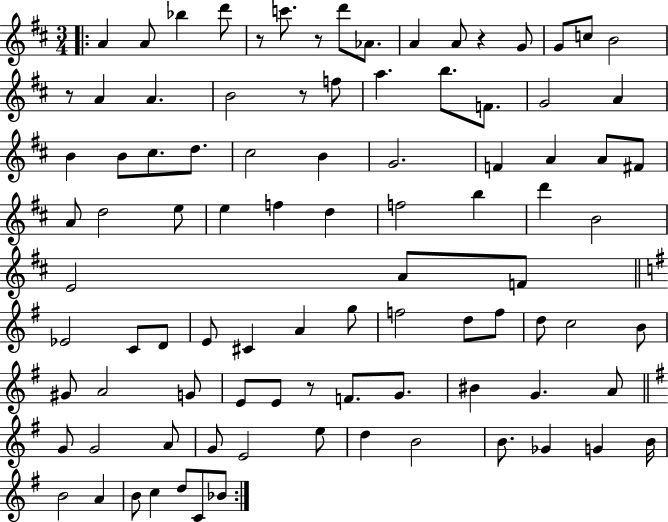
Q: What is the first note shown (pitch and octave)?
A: A4